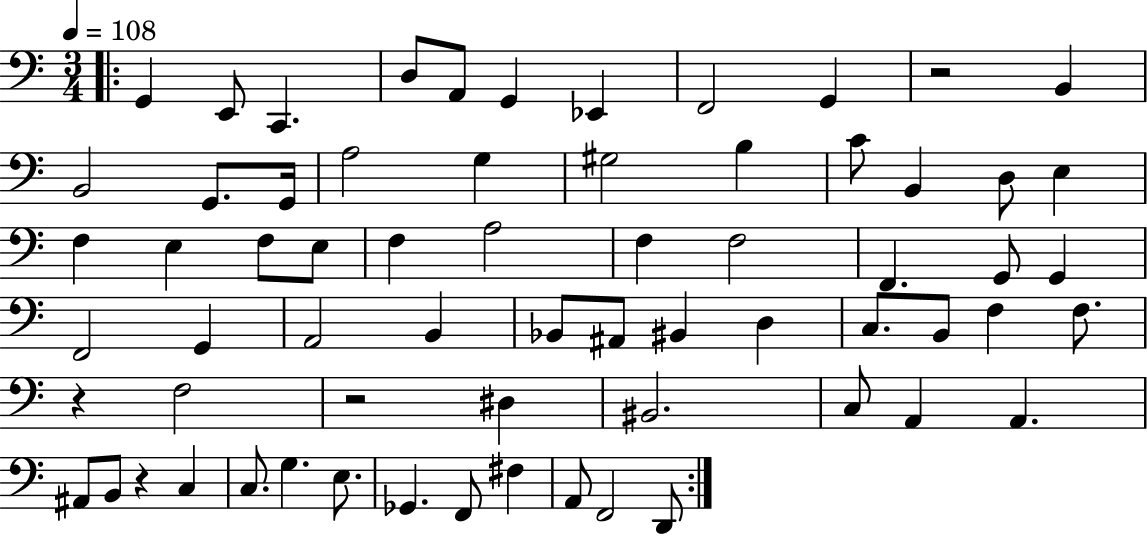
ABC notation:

X:1
T:
M:3/4
L:1/8
Q:1/4=108
K:C clef=bass
|: G,,2 E,, C,,3 | D, A,, G,,2 _E,,2 | F,,4 G,,2 | z4 B,,2 |
B,,4 G,,3/2 G,,/2 | A,4 G,2 | ^G,4 B,2 | C B,,2 D, E,2 |
F,2 E,2 F, E, | F,2 A,4 | F,2 F,4 | F,,3 G,, G,,2 |
F,,4 G,,2 | A,,4 B,,2 | _B,, ^A,, ^B,,2 D,2 | C,3/2 B,, F,2 F,3/2 |
z2 F,4 | z4 ^D,2 | ^B,,6 | C, A,,2 A,,3 |
^A,, B,, z2 C,2 | C,3/2 G,3 E,3/2 | _G,,3 F,, ^F,2 | A,, F,,4 D,, :|